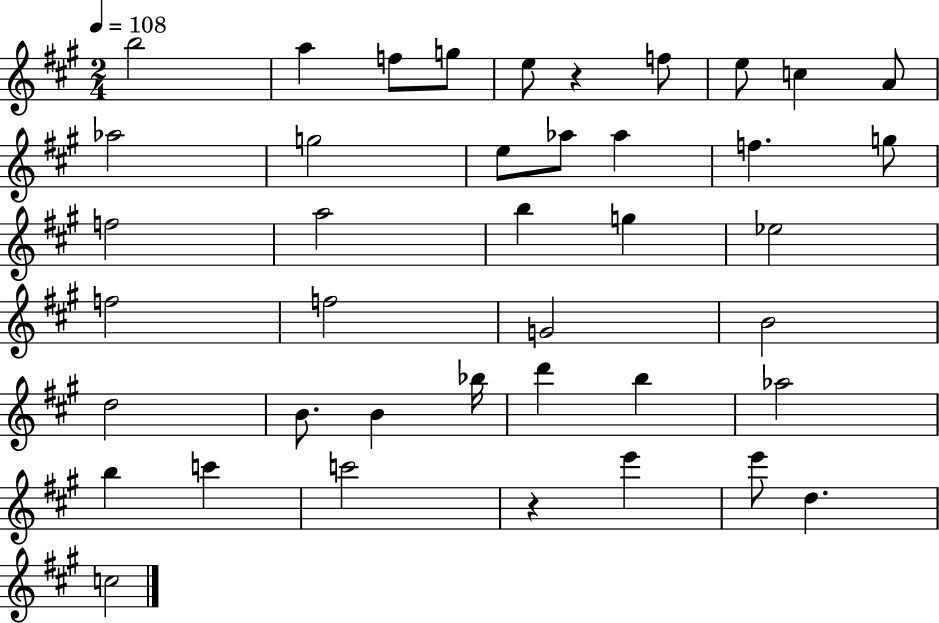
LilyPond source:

{
  \clef treble
  \numericTimeSignature
  \time 2/4
  \key a \major
  \tempo 4 = 108
  b''2 | a''4 f''8 g''8 | e''8 r4 f''8 | e''8 c''4 a'8 | \break aes''2 | g''2 | e''8 aes''8 aes''4 | f''4. g''8 | \break f''2 | a''2 | b''4 g''4 | ees''2 | \break f''2 | f''2 | g'2 | b'2 | \break d''2 | b'8. b'4 bes''16 | d'''4 b''4 | aes''2 | \break b''4 c'''4 | c'''2 | r4 e'''4 | e'''8 d''4. | \break c''2 | \bar "|."
}